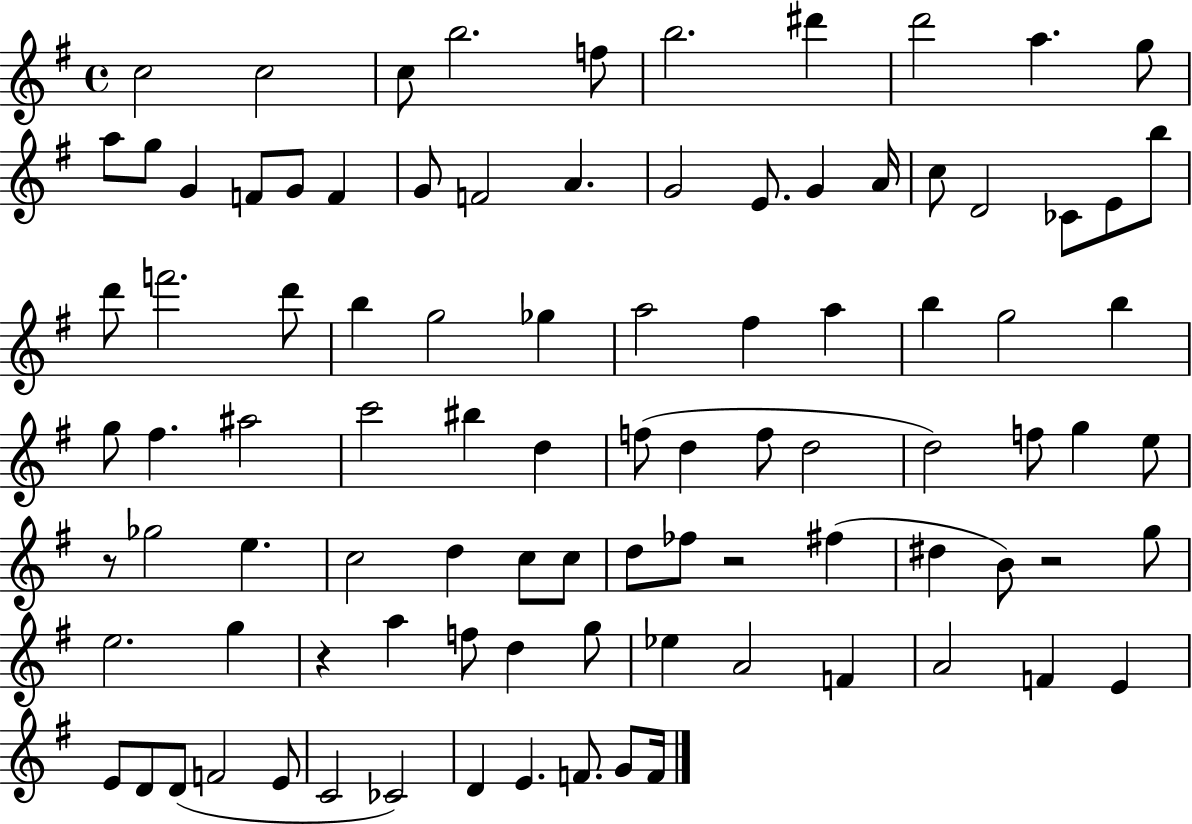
{
  \clef treble
  \time 4/4
  \defaultTimeSignature
  \key g \major
  c''2 c''2 | c''8 b''2. f''8 | b''2. dis'''4 | d'''2 a''4. g''8 | \break a''8 g''8 g'4 f'8 g'8 f'4 | g'8 f'2 a'4. | g'2 e'8. g'4 a'16 | c''8 d'2 ces'8 e'8 b''8 | \break d'''8 f'''2. d'''8 | b''4 g''2 ges''4 | a''2 fis''4 a''4 | b''4 g''2 b''4 | \break g''8 fis''4. ais''2 | c'''2 bis''4 d''4 | f''8( d''4 f''8 d''2 | d''2) f''8 g''4 e''8 | \break r8 ges''2 e''4. | c''2 d''4 c''8 c''8 | d''8 fes''8 r2 fis''4( | dis''4 b'8) r2 g''8 | \break e''2. g''4 | r4 a''4 f''8 d''4 g''8 | ees''4 a'2 f'4 | a'2 f'4 e'4 | \break e'8 d'8 d'8( f'2 e'8 | c'2 ces'2) | d'4 e'4. f'8. g'8 f'16 | \bar "|."
}